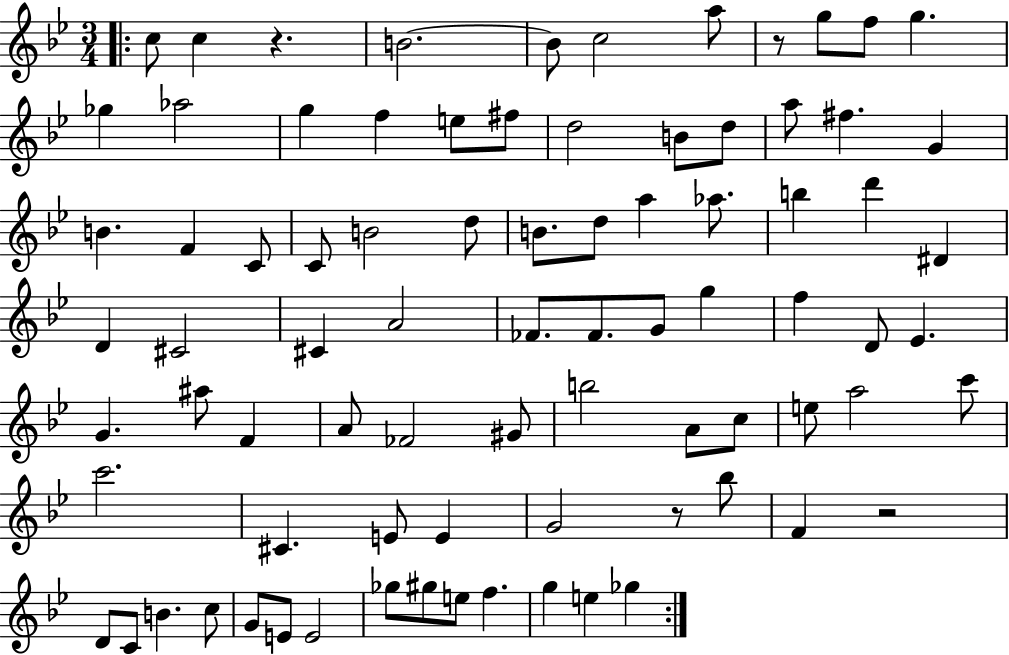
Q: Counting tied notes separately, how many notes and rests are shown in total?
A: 82